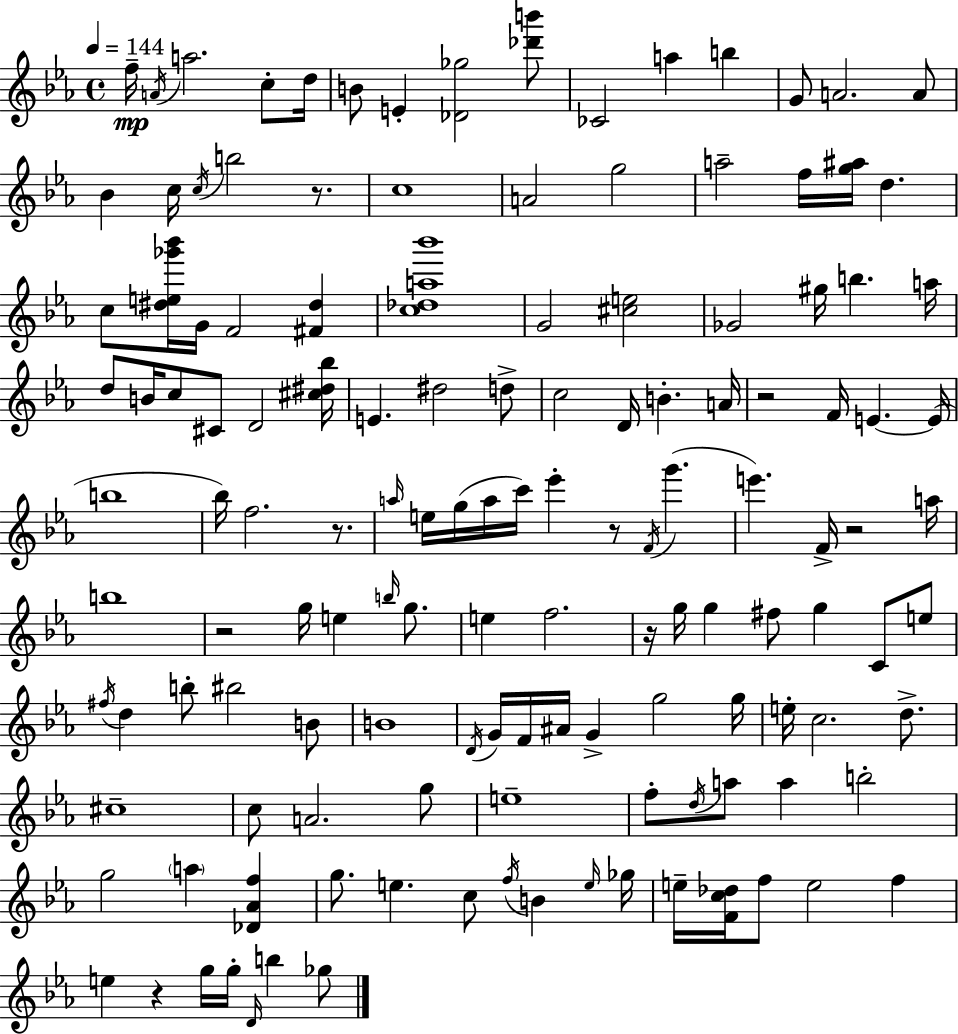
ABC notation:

X:1
T:
M:C
L:1/8
Q:1/4=144
K:Eb
!mp!!tenuto!f/2 {/=A/2} =a6 .c d/2 | =B .=E2 [_D_g]4 [_d'=b'] | _C4 =a2 =b2 | G =A6 =A |
B2 c/2 {/c/2} =b4 z3/2 | c8 | =A4 g4 | !tenuto!=a4 f/2 [g^a]/2 d3 |
c [^d=e_g'b']/2 =G/2 F4 [^F^d]2 | [c_d=ab']8 | G4 [^c=e]4 | _G4 ^g/2 =b3 =a/2 |
d =B/2 c ^C D4 [^c^d_b]/2 | =E3 ^d4 !accent!=d | c4 D/2 .=B3 =A/2 | z4 F/2 =E3- (=E/2 |
=b8 | b/2) f6 z3/2 | {=a/2} =e/2 (g/2 =a/2 c'/2) ._e'2 z {/F/2} (g'3 | =e'3) !accent!F/2 z4 =a/2 |
=b8 | z4 g/2 =e2 {=b/2} g3/2 | =e2 f6 | z/2 g/2 g2 ^f g2 C =e |
{/^f/2} d2 .=b ^b4 =B | =B8 | {/D/2} G/2 F/2 ^A/2 !accent!G2 g4 g/2 | .=e/2 c6 !accent!d3/2 |
!tenuto!^c8 | c =A6 g | !tenuto!=e8 | .f {/d/2} =a =a2 .=b4 |
g4 =a2 [_D_Af]2 | g3/2 =e3 c {/f/2} =B2 {=e/2} _g/2 | !tenuto!=e/2 [Fc_d]/2 f =e4 f2 | =e2 z2 g/2 .g/2 {D/2} =b2 _g |]